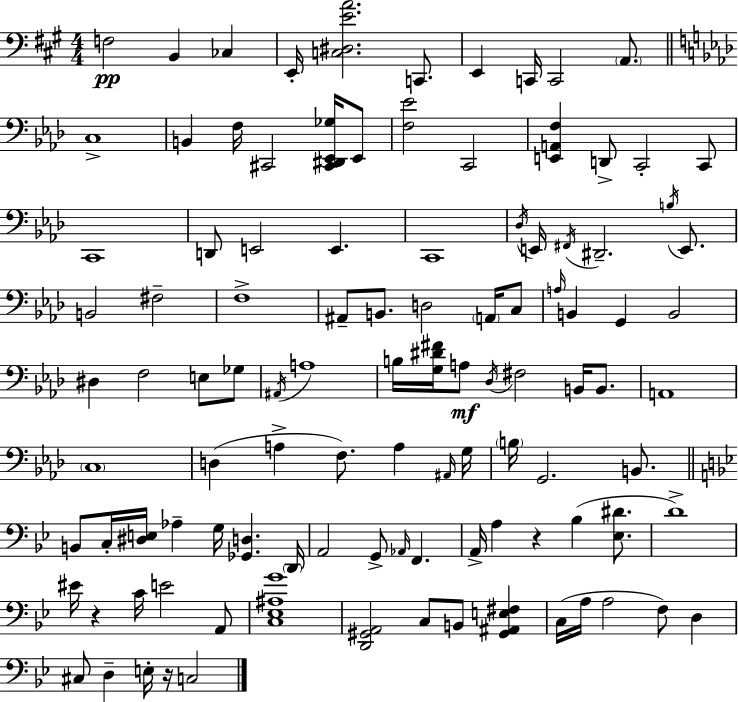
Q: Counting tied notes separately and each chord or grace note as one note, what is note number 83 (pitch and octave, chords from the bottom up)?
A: Bb3